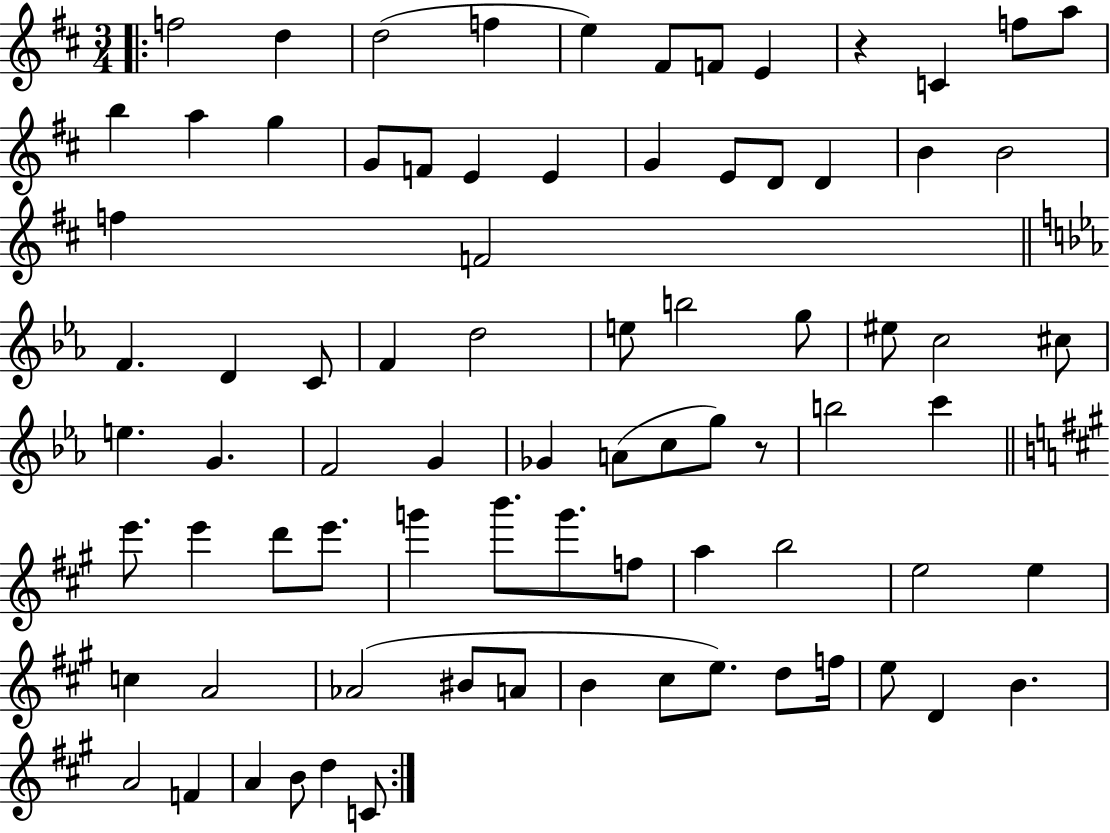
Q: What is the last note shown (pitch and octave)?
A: C4